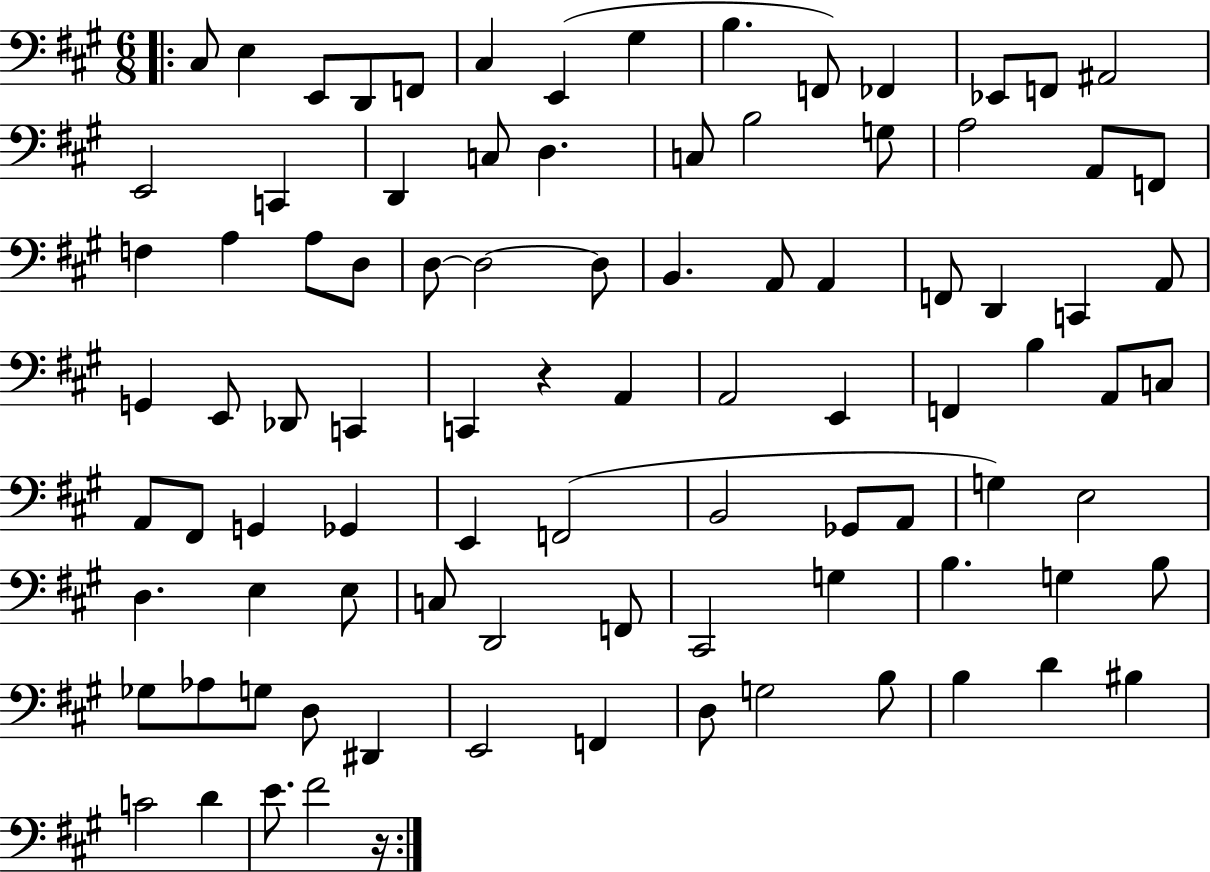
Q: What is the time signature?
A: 6/8